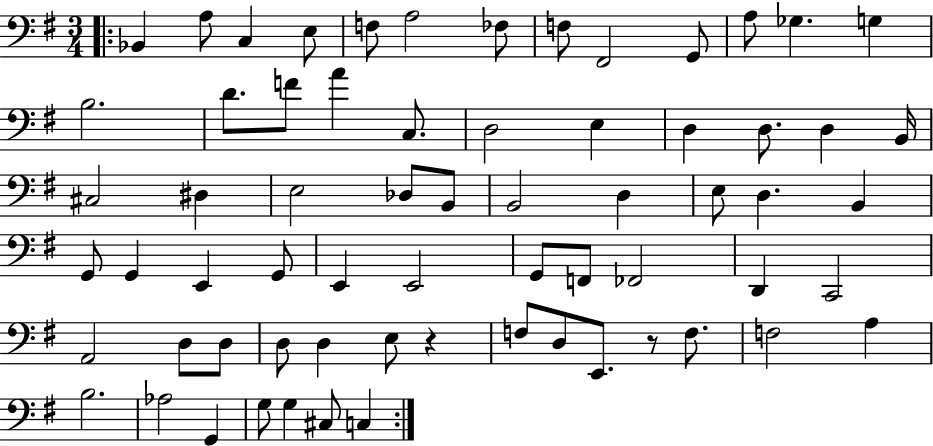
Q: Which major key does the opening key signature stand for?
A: G major